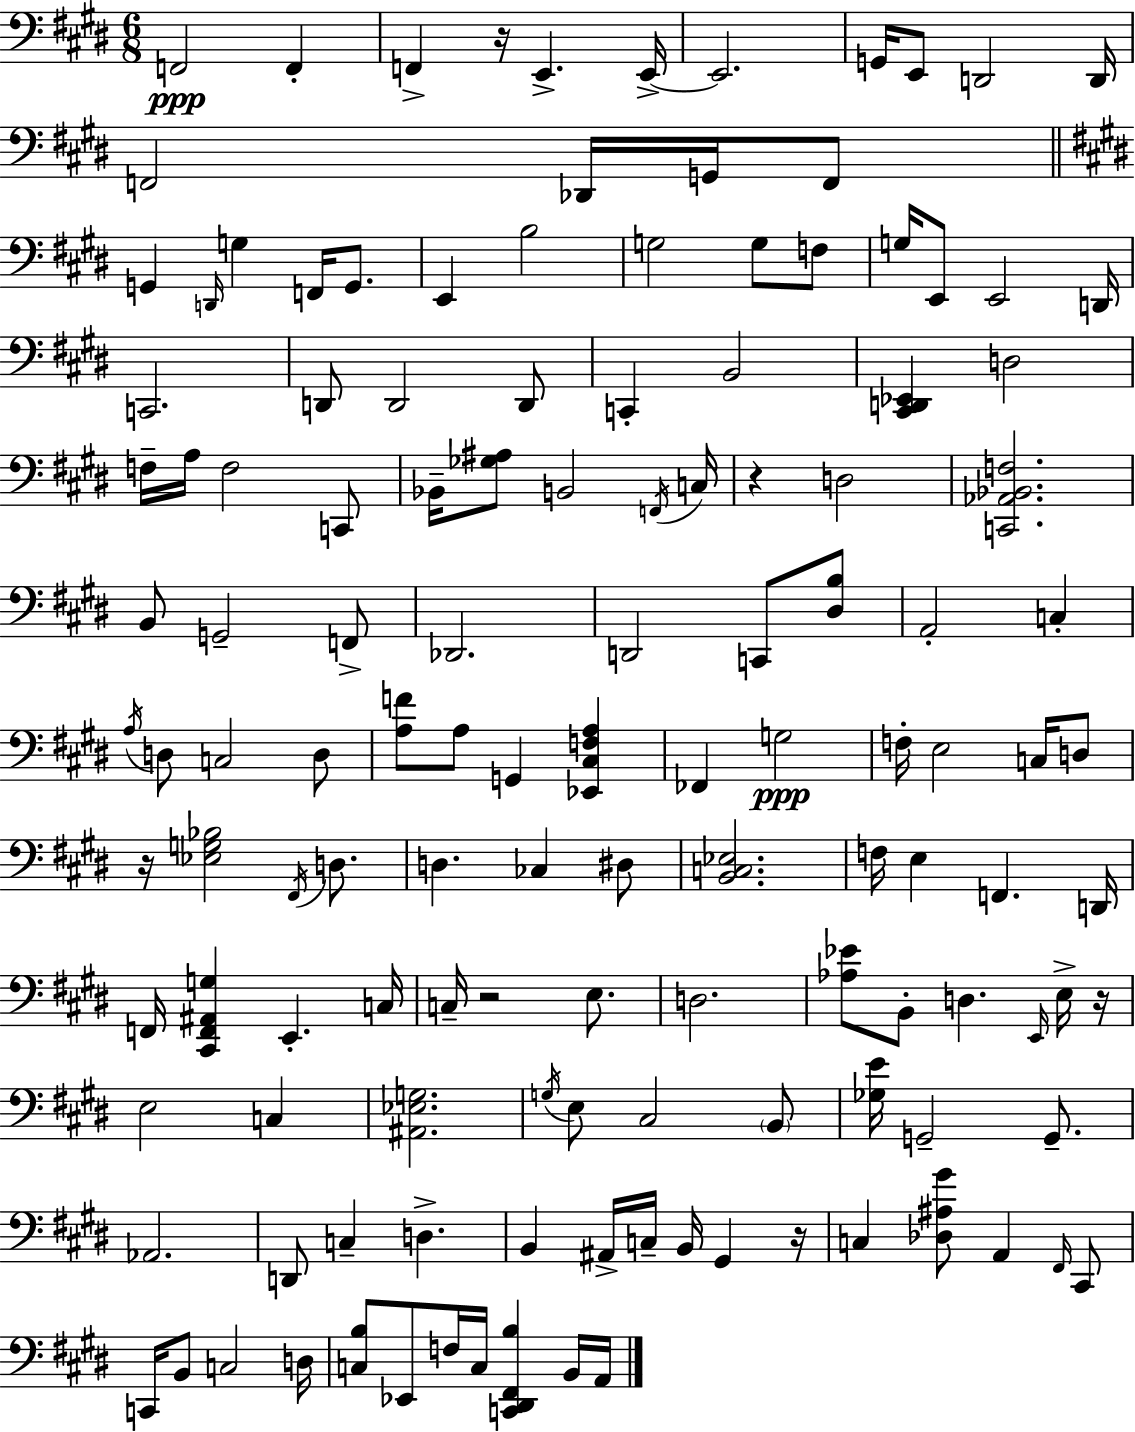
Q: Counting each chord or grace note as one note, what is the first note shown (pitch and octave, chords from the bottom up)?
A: F2